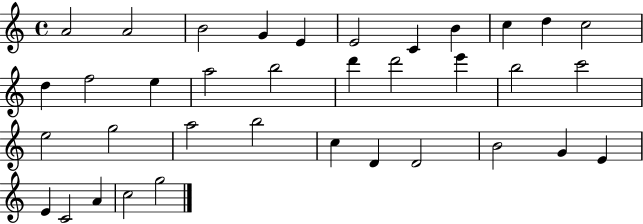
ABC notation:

X:1
T:
M:C
L:1/8
K:C
A4 A4 | B4 G2 E2 | E4 C2 B2 | c2 d2 c4 |
d2 f4 e2 | a4 b4 | d'2 d'4 e'2 | b4 c'4 |
e4 g4 | a4 b4 | c2 D2 D4 | B4 G2 E2 |
E2 C4 A2 | c4 g4 |]